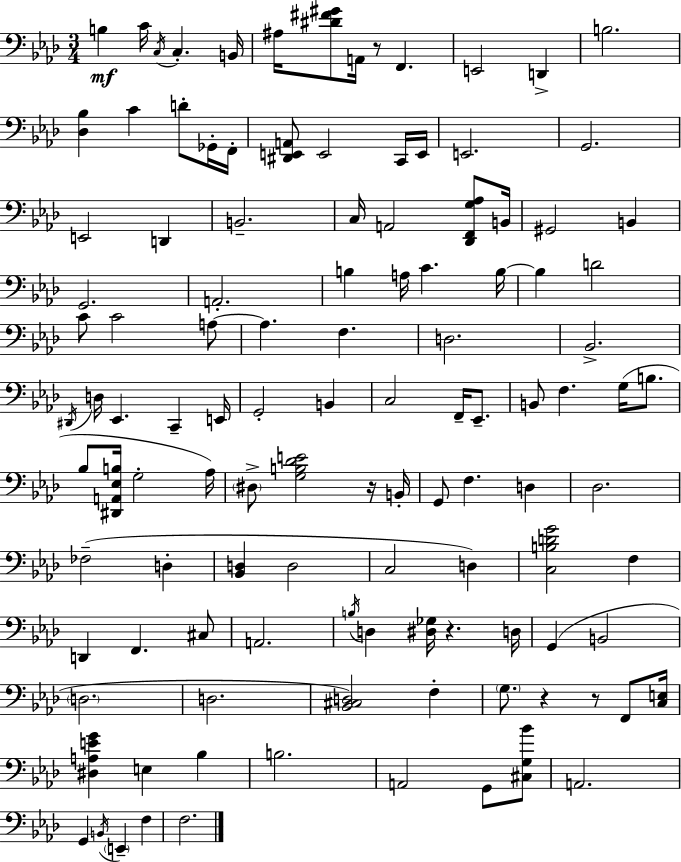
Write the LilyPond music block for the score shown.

{
  \clef bass
  \numericTimeSignature
  \time 3/4
  \key f \minor
  b4\mf c'16 \acciaccatura { c16 } c4.-. b,16 | ais16 <dis' fis' gis'>8 a,16 r8 f,4. | e,2 d,4-> | b2. | \break <des bes>4 c'4 d'8-. ges,16-. f,16-. | <dis, e, a,>8 e,2 c,16 e,16 | e,2. | g,2. | \break e,2 d,4 | b,2.-- | c16 a,2 <des, f, g aes>8 b,16 | gis,2 b,4 | \break g,2. | a,2.-. | b4 a16 c'4. b16~ | b4 d'2 | \break c'8 c'2 a8~ | a4. f4. | d2. | bes,2.-> | \break \acciaccatura { dis,16 } d16 ees,4. c,4-- e,16 | g,2-. b,4 | c2 f,16-- ees,8.-- | b,8 f4. g16( b8. | \break bes8 <dis, a, ees b>16 g2-. aes16) | \parenthesize dis8-> <g b des' e'>2 r16 b,16-. | g,8 f4. d4 | des2. | \break fes2--( d4-. | <bes, d>4 d2 | c2 d4) | <c b d' g'>2 f4 | \break d,4 f,4. cis8 | a,2. | \acciaccatura { b16 } d4 <dis ges>16 r4. d16 | g,4( b,2 | \break \parenthesize d2. | d2. | <bes, cis d>2) f4-. | \parenthesize g8. r4 r8 f,8 <c e>16 | \break <dis a e' g'>4 e4 bes4 | b2. | a,2 g,8 <cis g bes'>8 | a,2. | \break g,4 \acciaccatura { b,16 } \parenthesize e,4-- f4 | f2. | \bar "|."
}